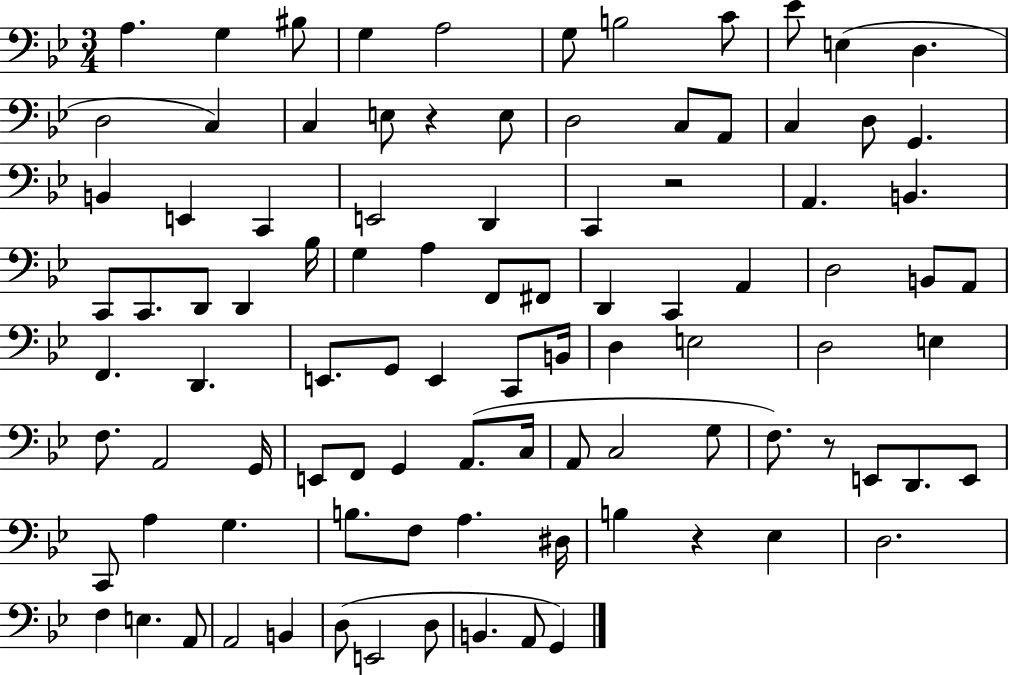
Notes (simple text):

A3/q. G3/q B#3/e G3/q A3/h G3/e B3/h C4/e Eb4/e E3/q D3/q. D3/h C3/q C3/q E3/e R/q E3/e D3/h C3/e A2/e C3/q D3/e G2/q. B2/q E2/q C2/q E2/h D2/q C2/q R/h A2/q. B2/q. C2/e C2/e. D2/e D2/q Bb3/s G3/q A3/q F2/e F#2/e D2/q C2/q A2/q D3/h B2/e A2/e F2/q. D2/q. E2/e. G2/e E2/q C2/e B2/s D3/q E3/h D3/h E3/q F3/e. A2/h G2/s E2/e F2/e G2/q A2/e. C3/s A2/e C3/h G3/e F3/e. R/e E2/e D2/e. E2/e C2/e A3/q G3/q. B3/e. F3/e A3/q. D#3/s B3/q R/q Eb3/q D3/h. F3/q E3/q. A2/e A2/h B2/q D3/e E2/h D3/e B2/q. A2/e G2/q